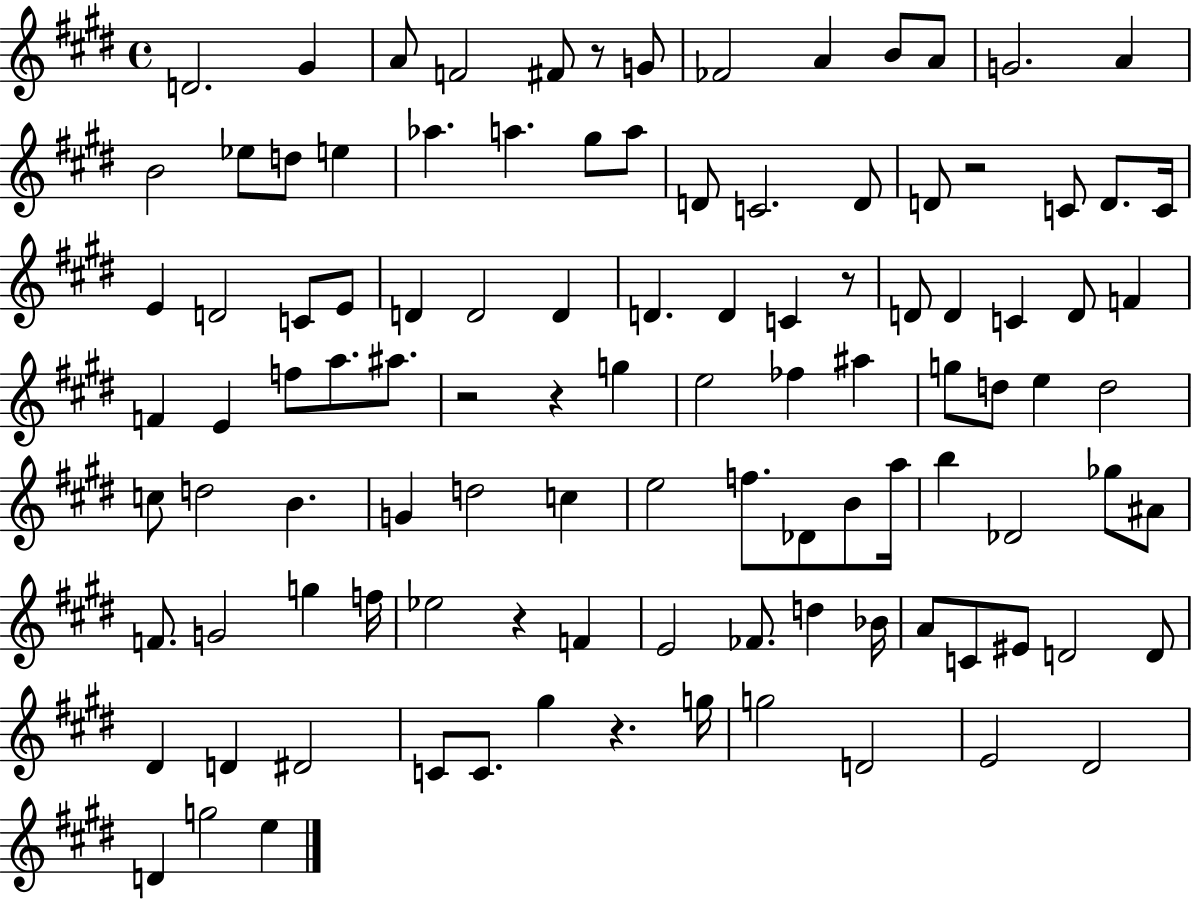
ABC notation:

X:1
T:
M:C
L:1/8
K:E
=D6 G2 | A =F4 ^F z =G | _F4 A2 B A | =G6 A2 |
B4 _e =d =e2 | _a3 =a3 g =a | =D =C6 =D | =D z4 =C =D3/2 =C/2 |
E2 =D4 =C E | =D2 =D4 =D2 | =D3 =D2 =C2 z | =D =D2 =C2 =D =F2 |
=F2 E2 =f a3/2 ^a3/2 | z4 z2 =g2 | e4 _f2 ^a2 | =g =d e2 =d4 |
=c =d4 B3 | =G2 =d4 =c2 | e4 =f3/2 _D B a/2 | b2 _D4 _g ^A |
=F3/2 =G4 =g2 =f/2 | _e4 z2 =F2 | E4 _F3/2 =d2 _B/2 | A =C ^E =D4 =D |
D2 =D2 ^D4 | =C =C3/2 g2 z3 =g/2 | =g4 =D4 | E4 D4 |
=D2 =g4 e2 |]